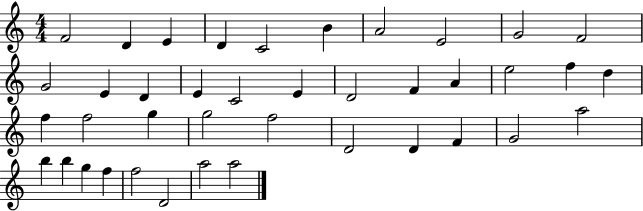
{
  \clef treble
  \numericTimeSignature
  \time 4/4
  \key c \major
  f'2 d'4 e'4 | d'4 c'2 b'4 | a'2 e'2 | g'2 f'2 | \break g'2 e'4 d'4 | e'4 c'2 e'4 | d'2 f'4 a'4 | e''2 f''4 d''4 | \break f''4 f''2 g''4 | g''2 f''2 | d'2 d'4 f'4 | g'2 a''2 | \break b''4 b''4 g''4 f''4 | f''2 d'2 | a''2 a''2 | \bar "|."
}